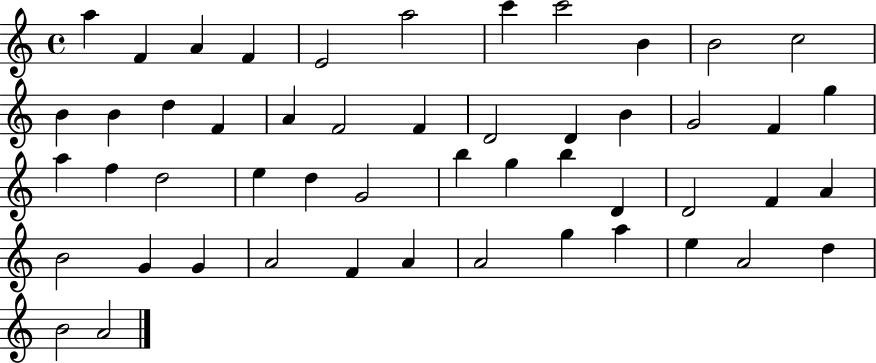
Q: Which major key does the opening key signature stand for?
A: C major